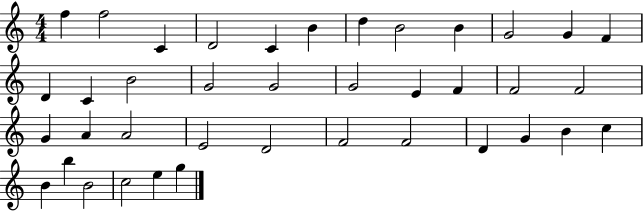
X:1
T:
M:4/4
L:1/8
K:C
f2 f4 C2 | D4 C2 B2 | d2 B4 B2 | G4 G2 F2 |
D2 C2 B4 | G4 G4 | G4 E2 F2 | F4 F4 |
G2 A2 A4 | E4 D4 | F4 F4 | D2 G2 B2 c2 |
B2 b2 B4 | c4 e2 g2 |]